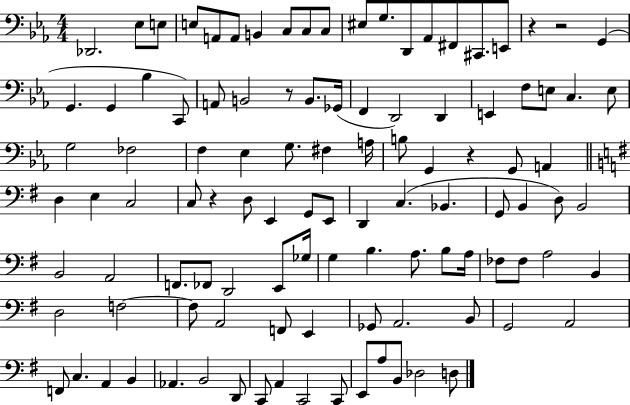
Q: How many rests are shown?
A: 5